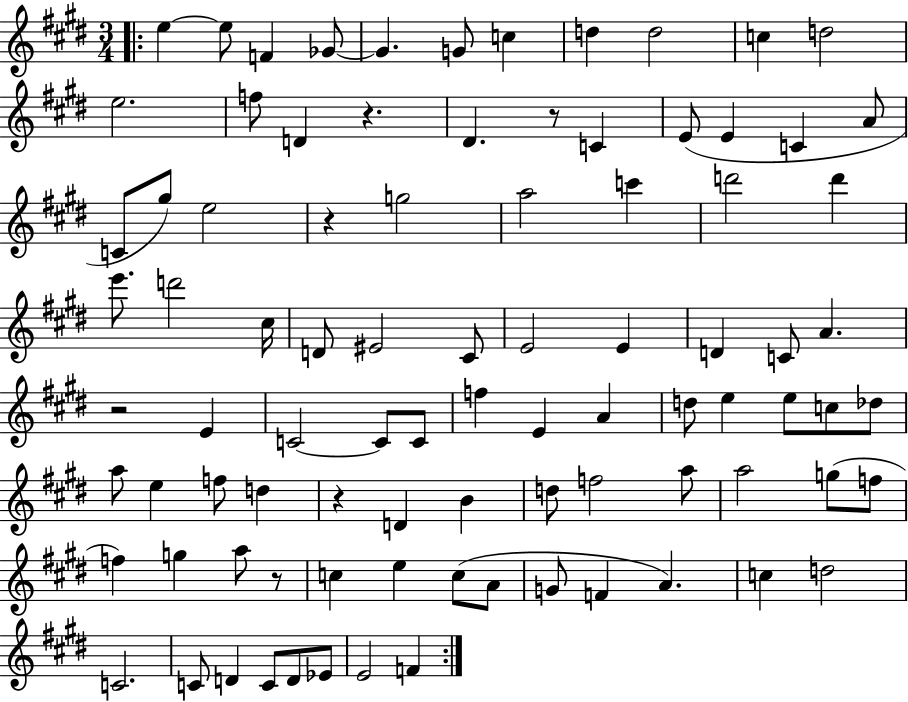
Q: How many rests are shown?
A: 6